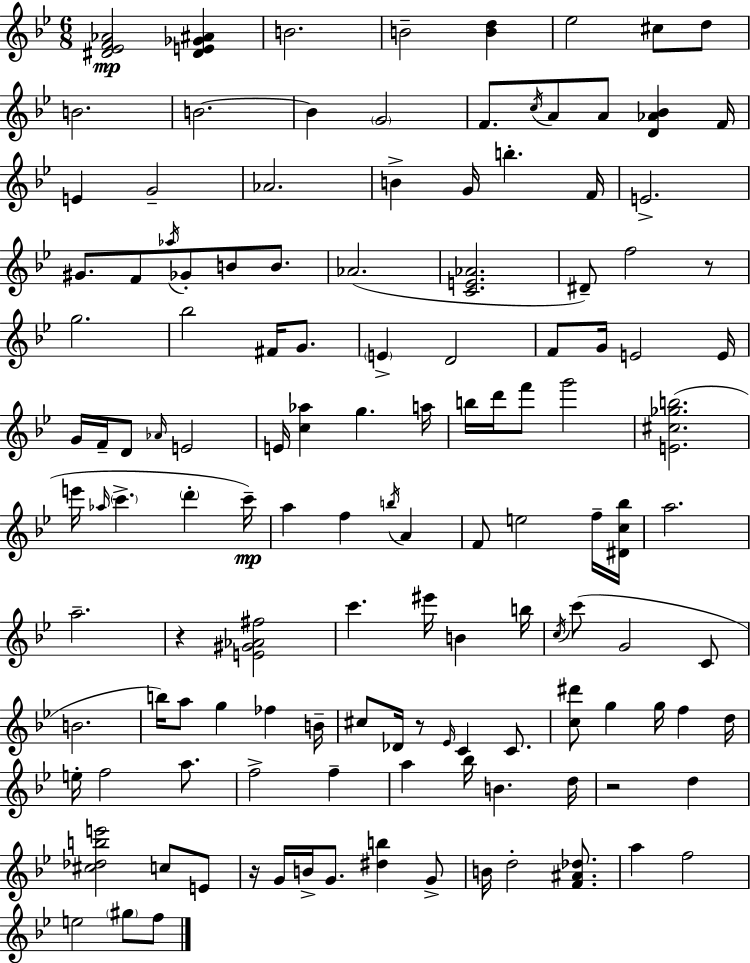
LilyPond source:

{
  \clef treble
  \numericTimeSignature
  \time 6/8
  \key bes \major
  <dis' ees' f' aes'>2\mp <dis' e' ges' ais'>4 | b'2. | b'2-- <b' d''>4 | ees''2 cis''8 d''8 | \break b'2. | b'2.~ | b'4 \parenthesize g'2 | f'8. \acciaccatura { c''16 } a'8 a'8 <d' aes' bes'>4 f'16 | \break e'4 g'2-- | aes'2. | b'4-> g'16 b''4.-. f'16 | e'2.-> | \break gis'8. f'8 \acciaccatura { aes''16 } ges'8-. b'8 b'8. | aes'2.( | <c' e' aes'>2. | dis'8--) f''2 r8 | \break g''2. | bes''2 fis'16 g'8. | \parenthesize e'4-> d'2 | f'8 g'16 e'2 e'16 | \break g'16 f'16-- d'8 \grace { aes'16 } e'2 | e'16 <c'' aes''>4 g''4. a''16 | b''16 d'''16 f'''8 g'''2 | <e' cis'' ges'' b''>2.( | \break e'''16 \grace { aes''16 } \parenthesize c'''4.-> \parenthesize d'''4-. c'''16--\mp) | a''4 f''4 \acciaccatura { b''16 } a'4 | f'8 e''2 f''16-- <dis' c'' bes''>16 | a''2. | \break a''2.-- | r4 <e' gis' aes' fis''>2 | c'''4. eis'''16 b'4 b''16 | \acciaccatura { c''16 } c'''8( g'2 c'8 | \break b'2. | b''16) a''8 g''4 fes''4 b'16-- | cis''8 des'16 r8 \grace { ees'16 } c'4 c'8. | <c'' dis'''>8 g''4 g''16 f''4 d''16 | \break e''16-. f''2 a''8. | f''2-> f''4-- | a''4 bes''16 b'4. d''16 | r2 d''4 | \break <cis'' des'' b'' e'''>2 c''8 e'8 | r16 g'16 b'16-> g'8. <dis'' b''>4 g'8-> | b'16 d''2-. <f' ais' des''>8. | a''4 f''2 | \break e''2 \parenthesize gis''8 f''8 | \bar "|."
}